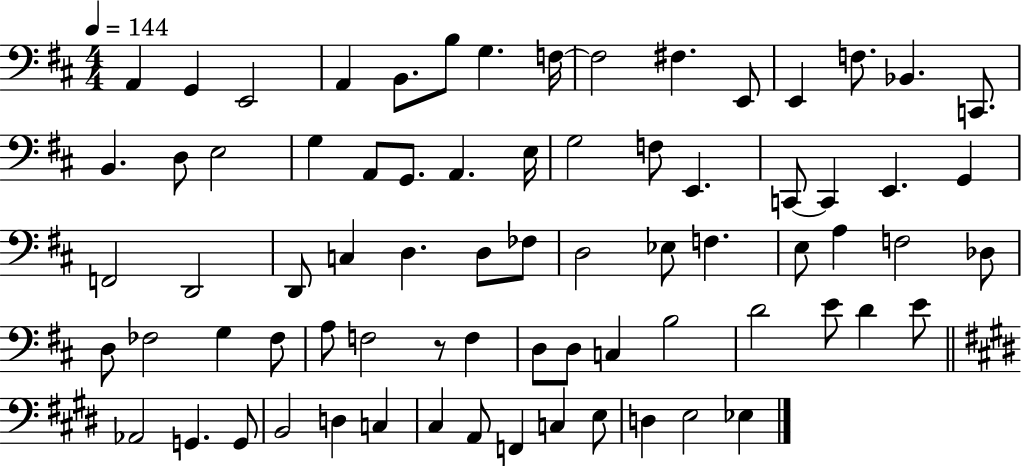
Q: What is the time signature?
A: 4/4